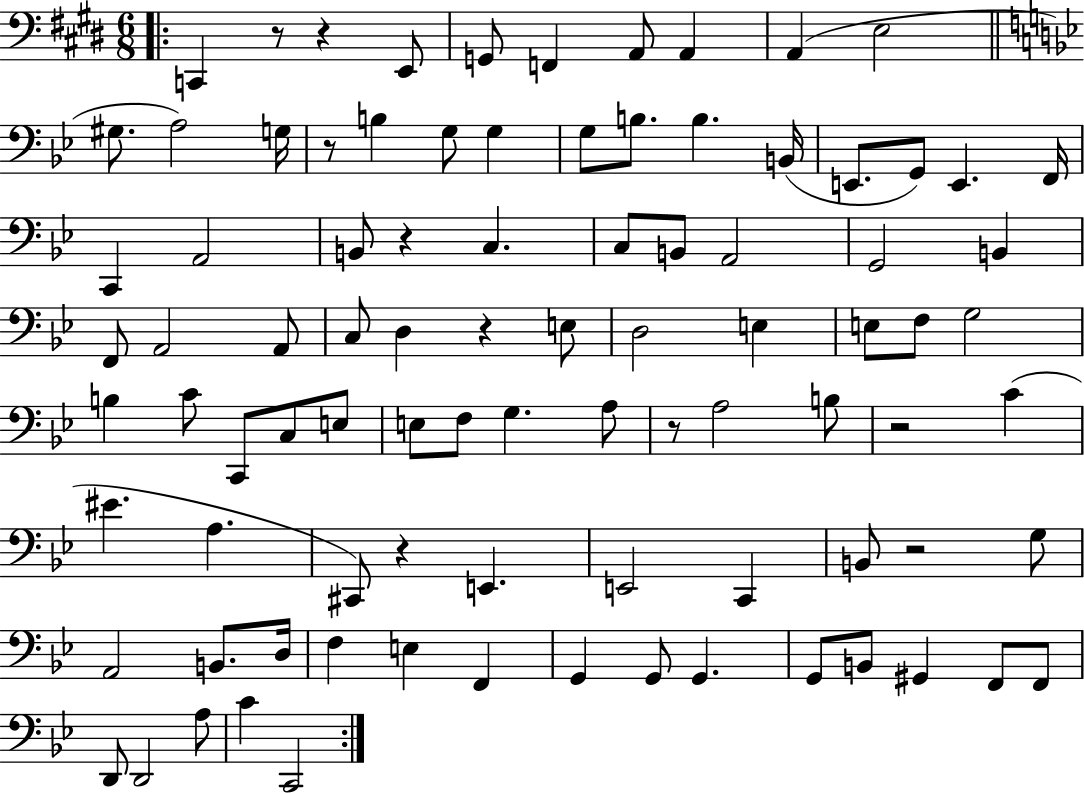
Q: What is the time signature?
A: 6/8